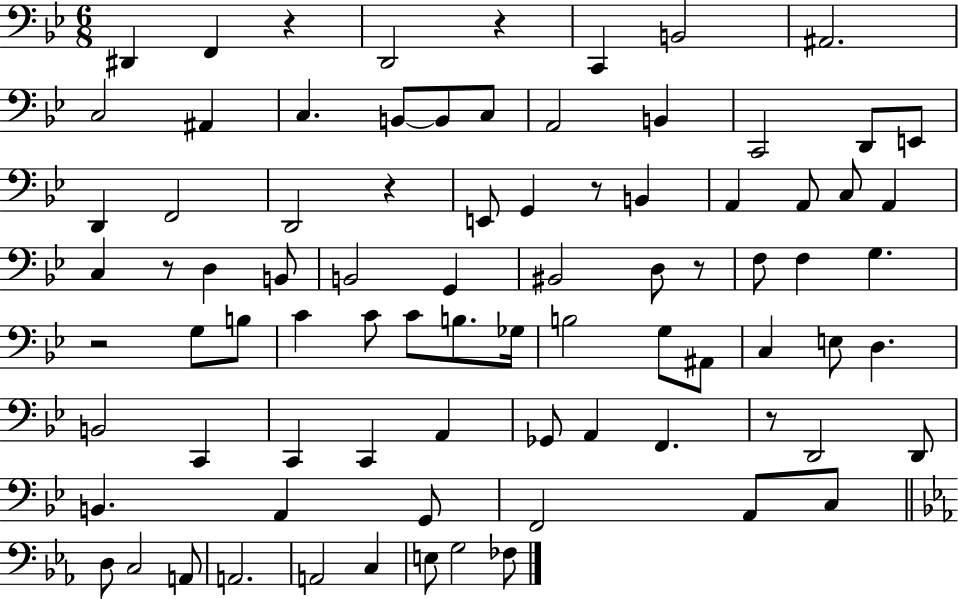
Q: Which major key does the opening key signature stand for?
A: Bb major